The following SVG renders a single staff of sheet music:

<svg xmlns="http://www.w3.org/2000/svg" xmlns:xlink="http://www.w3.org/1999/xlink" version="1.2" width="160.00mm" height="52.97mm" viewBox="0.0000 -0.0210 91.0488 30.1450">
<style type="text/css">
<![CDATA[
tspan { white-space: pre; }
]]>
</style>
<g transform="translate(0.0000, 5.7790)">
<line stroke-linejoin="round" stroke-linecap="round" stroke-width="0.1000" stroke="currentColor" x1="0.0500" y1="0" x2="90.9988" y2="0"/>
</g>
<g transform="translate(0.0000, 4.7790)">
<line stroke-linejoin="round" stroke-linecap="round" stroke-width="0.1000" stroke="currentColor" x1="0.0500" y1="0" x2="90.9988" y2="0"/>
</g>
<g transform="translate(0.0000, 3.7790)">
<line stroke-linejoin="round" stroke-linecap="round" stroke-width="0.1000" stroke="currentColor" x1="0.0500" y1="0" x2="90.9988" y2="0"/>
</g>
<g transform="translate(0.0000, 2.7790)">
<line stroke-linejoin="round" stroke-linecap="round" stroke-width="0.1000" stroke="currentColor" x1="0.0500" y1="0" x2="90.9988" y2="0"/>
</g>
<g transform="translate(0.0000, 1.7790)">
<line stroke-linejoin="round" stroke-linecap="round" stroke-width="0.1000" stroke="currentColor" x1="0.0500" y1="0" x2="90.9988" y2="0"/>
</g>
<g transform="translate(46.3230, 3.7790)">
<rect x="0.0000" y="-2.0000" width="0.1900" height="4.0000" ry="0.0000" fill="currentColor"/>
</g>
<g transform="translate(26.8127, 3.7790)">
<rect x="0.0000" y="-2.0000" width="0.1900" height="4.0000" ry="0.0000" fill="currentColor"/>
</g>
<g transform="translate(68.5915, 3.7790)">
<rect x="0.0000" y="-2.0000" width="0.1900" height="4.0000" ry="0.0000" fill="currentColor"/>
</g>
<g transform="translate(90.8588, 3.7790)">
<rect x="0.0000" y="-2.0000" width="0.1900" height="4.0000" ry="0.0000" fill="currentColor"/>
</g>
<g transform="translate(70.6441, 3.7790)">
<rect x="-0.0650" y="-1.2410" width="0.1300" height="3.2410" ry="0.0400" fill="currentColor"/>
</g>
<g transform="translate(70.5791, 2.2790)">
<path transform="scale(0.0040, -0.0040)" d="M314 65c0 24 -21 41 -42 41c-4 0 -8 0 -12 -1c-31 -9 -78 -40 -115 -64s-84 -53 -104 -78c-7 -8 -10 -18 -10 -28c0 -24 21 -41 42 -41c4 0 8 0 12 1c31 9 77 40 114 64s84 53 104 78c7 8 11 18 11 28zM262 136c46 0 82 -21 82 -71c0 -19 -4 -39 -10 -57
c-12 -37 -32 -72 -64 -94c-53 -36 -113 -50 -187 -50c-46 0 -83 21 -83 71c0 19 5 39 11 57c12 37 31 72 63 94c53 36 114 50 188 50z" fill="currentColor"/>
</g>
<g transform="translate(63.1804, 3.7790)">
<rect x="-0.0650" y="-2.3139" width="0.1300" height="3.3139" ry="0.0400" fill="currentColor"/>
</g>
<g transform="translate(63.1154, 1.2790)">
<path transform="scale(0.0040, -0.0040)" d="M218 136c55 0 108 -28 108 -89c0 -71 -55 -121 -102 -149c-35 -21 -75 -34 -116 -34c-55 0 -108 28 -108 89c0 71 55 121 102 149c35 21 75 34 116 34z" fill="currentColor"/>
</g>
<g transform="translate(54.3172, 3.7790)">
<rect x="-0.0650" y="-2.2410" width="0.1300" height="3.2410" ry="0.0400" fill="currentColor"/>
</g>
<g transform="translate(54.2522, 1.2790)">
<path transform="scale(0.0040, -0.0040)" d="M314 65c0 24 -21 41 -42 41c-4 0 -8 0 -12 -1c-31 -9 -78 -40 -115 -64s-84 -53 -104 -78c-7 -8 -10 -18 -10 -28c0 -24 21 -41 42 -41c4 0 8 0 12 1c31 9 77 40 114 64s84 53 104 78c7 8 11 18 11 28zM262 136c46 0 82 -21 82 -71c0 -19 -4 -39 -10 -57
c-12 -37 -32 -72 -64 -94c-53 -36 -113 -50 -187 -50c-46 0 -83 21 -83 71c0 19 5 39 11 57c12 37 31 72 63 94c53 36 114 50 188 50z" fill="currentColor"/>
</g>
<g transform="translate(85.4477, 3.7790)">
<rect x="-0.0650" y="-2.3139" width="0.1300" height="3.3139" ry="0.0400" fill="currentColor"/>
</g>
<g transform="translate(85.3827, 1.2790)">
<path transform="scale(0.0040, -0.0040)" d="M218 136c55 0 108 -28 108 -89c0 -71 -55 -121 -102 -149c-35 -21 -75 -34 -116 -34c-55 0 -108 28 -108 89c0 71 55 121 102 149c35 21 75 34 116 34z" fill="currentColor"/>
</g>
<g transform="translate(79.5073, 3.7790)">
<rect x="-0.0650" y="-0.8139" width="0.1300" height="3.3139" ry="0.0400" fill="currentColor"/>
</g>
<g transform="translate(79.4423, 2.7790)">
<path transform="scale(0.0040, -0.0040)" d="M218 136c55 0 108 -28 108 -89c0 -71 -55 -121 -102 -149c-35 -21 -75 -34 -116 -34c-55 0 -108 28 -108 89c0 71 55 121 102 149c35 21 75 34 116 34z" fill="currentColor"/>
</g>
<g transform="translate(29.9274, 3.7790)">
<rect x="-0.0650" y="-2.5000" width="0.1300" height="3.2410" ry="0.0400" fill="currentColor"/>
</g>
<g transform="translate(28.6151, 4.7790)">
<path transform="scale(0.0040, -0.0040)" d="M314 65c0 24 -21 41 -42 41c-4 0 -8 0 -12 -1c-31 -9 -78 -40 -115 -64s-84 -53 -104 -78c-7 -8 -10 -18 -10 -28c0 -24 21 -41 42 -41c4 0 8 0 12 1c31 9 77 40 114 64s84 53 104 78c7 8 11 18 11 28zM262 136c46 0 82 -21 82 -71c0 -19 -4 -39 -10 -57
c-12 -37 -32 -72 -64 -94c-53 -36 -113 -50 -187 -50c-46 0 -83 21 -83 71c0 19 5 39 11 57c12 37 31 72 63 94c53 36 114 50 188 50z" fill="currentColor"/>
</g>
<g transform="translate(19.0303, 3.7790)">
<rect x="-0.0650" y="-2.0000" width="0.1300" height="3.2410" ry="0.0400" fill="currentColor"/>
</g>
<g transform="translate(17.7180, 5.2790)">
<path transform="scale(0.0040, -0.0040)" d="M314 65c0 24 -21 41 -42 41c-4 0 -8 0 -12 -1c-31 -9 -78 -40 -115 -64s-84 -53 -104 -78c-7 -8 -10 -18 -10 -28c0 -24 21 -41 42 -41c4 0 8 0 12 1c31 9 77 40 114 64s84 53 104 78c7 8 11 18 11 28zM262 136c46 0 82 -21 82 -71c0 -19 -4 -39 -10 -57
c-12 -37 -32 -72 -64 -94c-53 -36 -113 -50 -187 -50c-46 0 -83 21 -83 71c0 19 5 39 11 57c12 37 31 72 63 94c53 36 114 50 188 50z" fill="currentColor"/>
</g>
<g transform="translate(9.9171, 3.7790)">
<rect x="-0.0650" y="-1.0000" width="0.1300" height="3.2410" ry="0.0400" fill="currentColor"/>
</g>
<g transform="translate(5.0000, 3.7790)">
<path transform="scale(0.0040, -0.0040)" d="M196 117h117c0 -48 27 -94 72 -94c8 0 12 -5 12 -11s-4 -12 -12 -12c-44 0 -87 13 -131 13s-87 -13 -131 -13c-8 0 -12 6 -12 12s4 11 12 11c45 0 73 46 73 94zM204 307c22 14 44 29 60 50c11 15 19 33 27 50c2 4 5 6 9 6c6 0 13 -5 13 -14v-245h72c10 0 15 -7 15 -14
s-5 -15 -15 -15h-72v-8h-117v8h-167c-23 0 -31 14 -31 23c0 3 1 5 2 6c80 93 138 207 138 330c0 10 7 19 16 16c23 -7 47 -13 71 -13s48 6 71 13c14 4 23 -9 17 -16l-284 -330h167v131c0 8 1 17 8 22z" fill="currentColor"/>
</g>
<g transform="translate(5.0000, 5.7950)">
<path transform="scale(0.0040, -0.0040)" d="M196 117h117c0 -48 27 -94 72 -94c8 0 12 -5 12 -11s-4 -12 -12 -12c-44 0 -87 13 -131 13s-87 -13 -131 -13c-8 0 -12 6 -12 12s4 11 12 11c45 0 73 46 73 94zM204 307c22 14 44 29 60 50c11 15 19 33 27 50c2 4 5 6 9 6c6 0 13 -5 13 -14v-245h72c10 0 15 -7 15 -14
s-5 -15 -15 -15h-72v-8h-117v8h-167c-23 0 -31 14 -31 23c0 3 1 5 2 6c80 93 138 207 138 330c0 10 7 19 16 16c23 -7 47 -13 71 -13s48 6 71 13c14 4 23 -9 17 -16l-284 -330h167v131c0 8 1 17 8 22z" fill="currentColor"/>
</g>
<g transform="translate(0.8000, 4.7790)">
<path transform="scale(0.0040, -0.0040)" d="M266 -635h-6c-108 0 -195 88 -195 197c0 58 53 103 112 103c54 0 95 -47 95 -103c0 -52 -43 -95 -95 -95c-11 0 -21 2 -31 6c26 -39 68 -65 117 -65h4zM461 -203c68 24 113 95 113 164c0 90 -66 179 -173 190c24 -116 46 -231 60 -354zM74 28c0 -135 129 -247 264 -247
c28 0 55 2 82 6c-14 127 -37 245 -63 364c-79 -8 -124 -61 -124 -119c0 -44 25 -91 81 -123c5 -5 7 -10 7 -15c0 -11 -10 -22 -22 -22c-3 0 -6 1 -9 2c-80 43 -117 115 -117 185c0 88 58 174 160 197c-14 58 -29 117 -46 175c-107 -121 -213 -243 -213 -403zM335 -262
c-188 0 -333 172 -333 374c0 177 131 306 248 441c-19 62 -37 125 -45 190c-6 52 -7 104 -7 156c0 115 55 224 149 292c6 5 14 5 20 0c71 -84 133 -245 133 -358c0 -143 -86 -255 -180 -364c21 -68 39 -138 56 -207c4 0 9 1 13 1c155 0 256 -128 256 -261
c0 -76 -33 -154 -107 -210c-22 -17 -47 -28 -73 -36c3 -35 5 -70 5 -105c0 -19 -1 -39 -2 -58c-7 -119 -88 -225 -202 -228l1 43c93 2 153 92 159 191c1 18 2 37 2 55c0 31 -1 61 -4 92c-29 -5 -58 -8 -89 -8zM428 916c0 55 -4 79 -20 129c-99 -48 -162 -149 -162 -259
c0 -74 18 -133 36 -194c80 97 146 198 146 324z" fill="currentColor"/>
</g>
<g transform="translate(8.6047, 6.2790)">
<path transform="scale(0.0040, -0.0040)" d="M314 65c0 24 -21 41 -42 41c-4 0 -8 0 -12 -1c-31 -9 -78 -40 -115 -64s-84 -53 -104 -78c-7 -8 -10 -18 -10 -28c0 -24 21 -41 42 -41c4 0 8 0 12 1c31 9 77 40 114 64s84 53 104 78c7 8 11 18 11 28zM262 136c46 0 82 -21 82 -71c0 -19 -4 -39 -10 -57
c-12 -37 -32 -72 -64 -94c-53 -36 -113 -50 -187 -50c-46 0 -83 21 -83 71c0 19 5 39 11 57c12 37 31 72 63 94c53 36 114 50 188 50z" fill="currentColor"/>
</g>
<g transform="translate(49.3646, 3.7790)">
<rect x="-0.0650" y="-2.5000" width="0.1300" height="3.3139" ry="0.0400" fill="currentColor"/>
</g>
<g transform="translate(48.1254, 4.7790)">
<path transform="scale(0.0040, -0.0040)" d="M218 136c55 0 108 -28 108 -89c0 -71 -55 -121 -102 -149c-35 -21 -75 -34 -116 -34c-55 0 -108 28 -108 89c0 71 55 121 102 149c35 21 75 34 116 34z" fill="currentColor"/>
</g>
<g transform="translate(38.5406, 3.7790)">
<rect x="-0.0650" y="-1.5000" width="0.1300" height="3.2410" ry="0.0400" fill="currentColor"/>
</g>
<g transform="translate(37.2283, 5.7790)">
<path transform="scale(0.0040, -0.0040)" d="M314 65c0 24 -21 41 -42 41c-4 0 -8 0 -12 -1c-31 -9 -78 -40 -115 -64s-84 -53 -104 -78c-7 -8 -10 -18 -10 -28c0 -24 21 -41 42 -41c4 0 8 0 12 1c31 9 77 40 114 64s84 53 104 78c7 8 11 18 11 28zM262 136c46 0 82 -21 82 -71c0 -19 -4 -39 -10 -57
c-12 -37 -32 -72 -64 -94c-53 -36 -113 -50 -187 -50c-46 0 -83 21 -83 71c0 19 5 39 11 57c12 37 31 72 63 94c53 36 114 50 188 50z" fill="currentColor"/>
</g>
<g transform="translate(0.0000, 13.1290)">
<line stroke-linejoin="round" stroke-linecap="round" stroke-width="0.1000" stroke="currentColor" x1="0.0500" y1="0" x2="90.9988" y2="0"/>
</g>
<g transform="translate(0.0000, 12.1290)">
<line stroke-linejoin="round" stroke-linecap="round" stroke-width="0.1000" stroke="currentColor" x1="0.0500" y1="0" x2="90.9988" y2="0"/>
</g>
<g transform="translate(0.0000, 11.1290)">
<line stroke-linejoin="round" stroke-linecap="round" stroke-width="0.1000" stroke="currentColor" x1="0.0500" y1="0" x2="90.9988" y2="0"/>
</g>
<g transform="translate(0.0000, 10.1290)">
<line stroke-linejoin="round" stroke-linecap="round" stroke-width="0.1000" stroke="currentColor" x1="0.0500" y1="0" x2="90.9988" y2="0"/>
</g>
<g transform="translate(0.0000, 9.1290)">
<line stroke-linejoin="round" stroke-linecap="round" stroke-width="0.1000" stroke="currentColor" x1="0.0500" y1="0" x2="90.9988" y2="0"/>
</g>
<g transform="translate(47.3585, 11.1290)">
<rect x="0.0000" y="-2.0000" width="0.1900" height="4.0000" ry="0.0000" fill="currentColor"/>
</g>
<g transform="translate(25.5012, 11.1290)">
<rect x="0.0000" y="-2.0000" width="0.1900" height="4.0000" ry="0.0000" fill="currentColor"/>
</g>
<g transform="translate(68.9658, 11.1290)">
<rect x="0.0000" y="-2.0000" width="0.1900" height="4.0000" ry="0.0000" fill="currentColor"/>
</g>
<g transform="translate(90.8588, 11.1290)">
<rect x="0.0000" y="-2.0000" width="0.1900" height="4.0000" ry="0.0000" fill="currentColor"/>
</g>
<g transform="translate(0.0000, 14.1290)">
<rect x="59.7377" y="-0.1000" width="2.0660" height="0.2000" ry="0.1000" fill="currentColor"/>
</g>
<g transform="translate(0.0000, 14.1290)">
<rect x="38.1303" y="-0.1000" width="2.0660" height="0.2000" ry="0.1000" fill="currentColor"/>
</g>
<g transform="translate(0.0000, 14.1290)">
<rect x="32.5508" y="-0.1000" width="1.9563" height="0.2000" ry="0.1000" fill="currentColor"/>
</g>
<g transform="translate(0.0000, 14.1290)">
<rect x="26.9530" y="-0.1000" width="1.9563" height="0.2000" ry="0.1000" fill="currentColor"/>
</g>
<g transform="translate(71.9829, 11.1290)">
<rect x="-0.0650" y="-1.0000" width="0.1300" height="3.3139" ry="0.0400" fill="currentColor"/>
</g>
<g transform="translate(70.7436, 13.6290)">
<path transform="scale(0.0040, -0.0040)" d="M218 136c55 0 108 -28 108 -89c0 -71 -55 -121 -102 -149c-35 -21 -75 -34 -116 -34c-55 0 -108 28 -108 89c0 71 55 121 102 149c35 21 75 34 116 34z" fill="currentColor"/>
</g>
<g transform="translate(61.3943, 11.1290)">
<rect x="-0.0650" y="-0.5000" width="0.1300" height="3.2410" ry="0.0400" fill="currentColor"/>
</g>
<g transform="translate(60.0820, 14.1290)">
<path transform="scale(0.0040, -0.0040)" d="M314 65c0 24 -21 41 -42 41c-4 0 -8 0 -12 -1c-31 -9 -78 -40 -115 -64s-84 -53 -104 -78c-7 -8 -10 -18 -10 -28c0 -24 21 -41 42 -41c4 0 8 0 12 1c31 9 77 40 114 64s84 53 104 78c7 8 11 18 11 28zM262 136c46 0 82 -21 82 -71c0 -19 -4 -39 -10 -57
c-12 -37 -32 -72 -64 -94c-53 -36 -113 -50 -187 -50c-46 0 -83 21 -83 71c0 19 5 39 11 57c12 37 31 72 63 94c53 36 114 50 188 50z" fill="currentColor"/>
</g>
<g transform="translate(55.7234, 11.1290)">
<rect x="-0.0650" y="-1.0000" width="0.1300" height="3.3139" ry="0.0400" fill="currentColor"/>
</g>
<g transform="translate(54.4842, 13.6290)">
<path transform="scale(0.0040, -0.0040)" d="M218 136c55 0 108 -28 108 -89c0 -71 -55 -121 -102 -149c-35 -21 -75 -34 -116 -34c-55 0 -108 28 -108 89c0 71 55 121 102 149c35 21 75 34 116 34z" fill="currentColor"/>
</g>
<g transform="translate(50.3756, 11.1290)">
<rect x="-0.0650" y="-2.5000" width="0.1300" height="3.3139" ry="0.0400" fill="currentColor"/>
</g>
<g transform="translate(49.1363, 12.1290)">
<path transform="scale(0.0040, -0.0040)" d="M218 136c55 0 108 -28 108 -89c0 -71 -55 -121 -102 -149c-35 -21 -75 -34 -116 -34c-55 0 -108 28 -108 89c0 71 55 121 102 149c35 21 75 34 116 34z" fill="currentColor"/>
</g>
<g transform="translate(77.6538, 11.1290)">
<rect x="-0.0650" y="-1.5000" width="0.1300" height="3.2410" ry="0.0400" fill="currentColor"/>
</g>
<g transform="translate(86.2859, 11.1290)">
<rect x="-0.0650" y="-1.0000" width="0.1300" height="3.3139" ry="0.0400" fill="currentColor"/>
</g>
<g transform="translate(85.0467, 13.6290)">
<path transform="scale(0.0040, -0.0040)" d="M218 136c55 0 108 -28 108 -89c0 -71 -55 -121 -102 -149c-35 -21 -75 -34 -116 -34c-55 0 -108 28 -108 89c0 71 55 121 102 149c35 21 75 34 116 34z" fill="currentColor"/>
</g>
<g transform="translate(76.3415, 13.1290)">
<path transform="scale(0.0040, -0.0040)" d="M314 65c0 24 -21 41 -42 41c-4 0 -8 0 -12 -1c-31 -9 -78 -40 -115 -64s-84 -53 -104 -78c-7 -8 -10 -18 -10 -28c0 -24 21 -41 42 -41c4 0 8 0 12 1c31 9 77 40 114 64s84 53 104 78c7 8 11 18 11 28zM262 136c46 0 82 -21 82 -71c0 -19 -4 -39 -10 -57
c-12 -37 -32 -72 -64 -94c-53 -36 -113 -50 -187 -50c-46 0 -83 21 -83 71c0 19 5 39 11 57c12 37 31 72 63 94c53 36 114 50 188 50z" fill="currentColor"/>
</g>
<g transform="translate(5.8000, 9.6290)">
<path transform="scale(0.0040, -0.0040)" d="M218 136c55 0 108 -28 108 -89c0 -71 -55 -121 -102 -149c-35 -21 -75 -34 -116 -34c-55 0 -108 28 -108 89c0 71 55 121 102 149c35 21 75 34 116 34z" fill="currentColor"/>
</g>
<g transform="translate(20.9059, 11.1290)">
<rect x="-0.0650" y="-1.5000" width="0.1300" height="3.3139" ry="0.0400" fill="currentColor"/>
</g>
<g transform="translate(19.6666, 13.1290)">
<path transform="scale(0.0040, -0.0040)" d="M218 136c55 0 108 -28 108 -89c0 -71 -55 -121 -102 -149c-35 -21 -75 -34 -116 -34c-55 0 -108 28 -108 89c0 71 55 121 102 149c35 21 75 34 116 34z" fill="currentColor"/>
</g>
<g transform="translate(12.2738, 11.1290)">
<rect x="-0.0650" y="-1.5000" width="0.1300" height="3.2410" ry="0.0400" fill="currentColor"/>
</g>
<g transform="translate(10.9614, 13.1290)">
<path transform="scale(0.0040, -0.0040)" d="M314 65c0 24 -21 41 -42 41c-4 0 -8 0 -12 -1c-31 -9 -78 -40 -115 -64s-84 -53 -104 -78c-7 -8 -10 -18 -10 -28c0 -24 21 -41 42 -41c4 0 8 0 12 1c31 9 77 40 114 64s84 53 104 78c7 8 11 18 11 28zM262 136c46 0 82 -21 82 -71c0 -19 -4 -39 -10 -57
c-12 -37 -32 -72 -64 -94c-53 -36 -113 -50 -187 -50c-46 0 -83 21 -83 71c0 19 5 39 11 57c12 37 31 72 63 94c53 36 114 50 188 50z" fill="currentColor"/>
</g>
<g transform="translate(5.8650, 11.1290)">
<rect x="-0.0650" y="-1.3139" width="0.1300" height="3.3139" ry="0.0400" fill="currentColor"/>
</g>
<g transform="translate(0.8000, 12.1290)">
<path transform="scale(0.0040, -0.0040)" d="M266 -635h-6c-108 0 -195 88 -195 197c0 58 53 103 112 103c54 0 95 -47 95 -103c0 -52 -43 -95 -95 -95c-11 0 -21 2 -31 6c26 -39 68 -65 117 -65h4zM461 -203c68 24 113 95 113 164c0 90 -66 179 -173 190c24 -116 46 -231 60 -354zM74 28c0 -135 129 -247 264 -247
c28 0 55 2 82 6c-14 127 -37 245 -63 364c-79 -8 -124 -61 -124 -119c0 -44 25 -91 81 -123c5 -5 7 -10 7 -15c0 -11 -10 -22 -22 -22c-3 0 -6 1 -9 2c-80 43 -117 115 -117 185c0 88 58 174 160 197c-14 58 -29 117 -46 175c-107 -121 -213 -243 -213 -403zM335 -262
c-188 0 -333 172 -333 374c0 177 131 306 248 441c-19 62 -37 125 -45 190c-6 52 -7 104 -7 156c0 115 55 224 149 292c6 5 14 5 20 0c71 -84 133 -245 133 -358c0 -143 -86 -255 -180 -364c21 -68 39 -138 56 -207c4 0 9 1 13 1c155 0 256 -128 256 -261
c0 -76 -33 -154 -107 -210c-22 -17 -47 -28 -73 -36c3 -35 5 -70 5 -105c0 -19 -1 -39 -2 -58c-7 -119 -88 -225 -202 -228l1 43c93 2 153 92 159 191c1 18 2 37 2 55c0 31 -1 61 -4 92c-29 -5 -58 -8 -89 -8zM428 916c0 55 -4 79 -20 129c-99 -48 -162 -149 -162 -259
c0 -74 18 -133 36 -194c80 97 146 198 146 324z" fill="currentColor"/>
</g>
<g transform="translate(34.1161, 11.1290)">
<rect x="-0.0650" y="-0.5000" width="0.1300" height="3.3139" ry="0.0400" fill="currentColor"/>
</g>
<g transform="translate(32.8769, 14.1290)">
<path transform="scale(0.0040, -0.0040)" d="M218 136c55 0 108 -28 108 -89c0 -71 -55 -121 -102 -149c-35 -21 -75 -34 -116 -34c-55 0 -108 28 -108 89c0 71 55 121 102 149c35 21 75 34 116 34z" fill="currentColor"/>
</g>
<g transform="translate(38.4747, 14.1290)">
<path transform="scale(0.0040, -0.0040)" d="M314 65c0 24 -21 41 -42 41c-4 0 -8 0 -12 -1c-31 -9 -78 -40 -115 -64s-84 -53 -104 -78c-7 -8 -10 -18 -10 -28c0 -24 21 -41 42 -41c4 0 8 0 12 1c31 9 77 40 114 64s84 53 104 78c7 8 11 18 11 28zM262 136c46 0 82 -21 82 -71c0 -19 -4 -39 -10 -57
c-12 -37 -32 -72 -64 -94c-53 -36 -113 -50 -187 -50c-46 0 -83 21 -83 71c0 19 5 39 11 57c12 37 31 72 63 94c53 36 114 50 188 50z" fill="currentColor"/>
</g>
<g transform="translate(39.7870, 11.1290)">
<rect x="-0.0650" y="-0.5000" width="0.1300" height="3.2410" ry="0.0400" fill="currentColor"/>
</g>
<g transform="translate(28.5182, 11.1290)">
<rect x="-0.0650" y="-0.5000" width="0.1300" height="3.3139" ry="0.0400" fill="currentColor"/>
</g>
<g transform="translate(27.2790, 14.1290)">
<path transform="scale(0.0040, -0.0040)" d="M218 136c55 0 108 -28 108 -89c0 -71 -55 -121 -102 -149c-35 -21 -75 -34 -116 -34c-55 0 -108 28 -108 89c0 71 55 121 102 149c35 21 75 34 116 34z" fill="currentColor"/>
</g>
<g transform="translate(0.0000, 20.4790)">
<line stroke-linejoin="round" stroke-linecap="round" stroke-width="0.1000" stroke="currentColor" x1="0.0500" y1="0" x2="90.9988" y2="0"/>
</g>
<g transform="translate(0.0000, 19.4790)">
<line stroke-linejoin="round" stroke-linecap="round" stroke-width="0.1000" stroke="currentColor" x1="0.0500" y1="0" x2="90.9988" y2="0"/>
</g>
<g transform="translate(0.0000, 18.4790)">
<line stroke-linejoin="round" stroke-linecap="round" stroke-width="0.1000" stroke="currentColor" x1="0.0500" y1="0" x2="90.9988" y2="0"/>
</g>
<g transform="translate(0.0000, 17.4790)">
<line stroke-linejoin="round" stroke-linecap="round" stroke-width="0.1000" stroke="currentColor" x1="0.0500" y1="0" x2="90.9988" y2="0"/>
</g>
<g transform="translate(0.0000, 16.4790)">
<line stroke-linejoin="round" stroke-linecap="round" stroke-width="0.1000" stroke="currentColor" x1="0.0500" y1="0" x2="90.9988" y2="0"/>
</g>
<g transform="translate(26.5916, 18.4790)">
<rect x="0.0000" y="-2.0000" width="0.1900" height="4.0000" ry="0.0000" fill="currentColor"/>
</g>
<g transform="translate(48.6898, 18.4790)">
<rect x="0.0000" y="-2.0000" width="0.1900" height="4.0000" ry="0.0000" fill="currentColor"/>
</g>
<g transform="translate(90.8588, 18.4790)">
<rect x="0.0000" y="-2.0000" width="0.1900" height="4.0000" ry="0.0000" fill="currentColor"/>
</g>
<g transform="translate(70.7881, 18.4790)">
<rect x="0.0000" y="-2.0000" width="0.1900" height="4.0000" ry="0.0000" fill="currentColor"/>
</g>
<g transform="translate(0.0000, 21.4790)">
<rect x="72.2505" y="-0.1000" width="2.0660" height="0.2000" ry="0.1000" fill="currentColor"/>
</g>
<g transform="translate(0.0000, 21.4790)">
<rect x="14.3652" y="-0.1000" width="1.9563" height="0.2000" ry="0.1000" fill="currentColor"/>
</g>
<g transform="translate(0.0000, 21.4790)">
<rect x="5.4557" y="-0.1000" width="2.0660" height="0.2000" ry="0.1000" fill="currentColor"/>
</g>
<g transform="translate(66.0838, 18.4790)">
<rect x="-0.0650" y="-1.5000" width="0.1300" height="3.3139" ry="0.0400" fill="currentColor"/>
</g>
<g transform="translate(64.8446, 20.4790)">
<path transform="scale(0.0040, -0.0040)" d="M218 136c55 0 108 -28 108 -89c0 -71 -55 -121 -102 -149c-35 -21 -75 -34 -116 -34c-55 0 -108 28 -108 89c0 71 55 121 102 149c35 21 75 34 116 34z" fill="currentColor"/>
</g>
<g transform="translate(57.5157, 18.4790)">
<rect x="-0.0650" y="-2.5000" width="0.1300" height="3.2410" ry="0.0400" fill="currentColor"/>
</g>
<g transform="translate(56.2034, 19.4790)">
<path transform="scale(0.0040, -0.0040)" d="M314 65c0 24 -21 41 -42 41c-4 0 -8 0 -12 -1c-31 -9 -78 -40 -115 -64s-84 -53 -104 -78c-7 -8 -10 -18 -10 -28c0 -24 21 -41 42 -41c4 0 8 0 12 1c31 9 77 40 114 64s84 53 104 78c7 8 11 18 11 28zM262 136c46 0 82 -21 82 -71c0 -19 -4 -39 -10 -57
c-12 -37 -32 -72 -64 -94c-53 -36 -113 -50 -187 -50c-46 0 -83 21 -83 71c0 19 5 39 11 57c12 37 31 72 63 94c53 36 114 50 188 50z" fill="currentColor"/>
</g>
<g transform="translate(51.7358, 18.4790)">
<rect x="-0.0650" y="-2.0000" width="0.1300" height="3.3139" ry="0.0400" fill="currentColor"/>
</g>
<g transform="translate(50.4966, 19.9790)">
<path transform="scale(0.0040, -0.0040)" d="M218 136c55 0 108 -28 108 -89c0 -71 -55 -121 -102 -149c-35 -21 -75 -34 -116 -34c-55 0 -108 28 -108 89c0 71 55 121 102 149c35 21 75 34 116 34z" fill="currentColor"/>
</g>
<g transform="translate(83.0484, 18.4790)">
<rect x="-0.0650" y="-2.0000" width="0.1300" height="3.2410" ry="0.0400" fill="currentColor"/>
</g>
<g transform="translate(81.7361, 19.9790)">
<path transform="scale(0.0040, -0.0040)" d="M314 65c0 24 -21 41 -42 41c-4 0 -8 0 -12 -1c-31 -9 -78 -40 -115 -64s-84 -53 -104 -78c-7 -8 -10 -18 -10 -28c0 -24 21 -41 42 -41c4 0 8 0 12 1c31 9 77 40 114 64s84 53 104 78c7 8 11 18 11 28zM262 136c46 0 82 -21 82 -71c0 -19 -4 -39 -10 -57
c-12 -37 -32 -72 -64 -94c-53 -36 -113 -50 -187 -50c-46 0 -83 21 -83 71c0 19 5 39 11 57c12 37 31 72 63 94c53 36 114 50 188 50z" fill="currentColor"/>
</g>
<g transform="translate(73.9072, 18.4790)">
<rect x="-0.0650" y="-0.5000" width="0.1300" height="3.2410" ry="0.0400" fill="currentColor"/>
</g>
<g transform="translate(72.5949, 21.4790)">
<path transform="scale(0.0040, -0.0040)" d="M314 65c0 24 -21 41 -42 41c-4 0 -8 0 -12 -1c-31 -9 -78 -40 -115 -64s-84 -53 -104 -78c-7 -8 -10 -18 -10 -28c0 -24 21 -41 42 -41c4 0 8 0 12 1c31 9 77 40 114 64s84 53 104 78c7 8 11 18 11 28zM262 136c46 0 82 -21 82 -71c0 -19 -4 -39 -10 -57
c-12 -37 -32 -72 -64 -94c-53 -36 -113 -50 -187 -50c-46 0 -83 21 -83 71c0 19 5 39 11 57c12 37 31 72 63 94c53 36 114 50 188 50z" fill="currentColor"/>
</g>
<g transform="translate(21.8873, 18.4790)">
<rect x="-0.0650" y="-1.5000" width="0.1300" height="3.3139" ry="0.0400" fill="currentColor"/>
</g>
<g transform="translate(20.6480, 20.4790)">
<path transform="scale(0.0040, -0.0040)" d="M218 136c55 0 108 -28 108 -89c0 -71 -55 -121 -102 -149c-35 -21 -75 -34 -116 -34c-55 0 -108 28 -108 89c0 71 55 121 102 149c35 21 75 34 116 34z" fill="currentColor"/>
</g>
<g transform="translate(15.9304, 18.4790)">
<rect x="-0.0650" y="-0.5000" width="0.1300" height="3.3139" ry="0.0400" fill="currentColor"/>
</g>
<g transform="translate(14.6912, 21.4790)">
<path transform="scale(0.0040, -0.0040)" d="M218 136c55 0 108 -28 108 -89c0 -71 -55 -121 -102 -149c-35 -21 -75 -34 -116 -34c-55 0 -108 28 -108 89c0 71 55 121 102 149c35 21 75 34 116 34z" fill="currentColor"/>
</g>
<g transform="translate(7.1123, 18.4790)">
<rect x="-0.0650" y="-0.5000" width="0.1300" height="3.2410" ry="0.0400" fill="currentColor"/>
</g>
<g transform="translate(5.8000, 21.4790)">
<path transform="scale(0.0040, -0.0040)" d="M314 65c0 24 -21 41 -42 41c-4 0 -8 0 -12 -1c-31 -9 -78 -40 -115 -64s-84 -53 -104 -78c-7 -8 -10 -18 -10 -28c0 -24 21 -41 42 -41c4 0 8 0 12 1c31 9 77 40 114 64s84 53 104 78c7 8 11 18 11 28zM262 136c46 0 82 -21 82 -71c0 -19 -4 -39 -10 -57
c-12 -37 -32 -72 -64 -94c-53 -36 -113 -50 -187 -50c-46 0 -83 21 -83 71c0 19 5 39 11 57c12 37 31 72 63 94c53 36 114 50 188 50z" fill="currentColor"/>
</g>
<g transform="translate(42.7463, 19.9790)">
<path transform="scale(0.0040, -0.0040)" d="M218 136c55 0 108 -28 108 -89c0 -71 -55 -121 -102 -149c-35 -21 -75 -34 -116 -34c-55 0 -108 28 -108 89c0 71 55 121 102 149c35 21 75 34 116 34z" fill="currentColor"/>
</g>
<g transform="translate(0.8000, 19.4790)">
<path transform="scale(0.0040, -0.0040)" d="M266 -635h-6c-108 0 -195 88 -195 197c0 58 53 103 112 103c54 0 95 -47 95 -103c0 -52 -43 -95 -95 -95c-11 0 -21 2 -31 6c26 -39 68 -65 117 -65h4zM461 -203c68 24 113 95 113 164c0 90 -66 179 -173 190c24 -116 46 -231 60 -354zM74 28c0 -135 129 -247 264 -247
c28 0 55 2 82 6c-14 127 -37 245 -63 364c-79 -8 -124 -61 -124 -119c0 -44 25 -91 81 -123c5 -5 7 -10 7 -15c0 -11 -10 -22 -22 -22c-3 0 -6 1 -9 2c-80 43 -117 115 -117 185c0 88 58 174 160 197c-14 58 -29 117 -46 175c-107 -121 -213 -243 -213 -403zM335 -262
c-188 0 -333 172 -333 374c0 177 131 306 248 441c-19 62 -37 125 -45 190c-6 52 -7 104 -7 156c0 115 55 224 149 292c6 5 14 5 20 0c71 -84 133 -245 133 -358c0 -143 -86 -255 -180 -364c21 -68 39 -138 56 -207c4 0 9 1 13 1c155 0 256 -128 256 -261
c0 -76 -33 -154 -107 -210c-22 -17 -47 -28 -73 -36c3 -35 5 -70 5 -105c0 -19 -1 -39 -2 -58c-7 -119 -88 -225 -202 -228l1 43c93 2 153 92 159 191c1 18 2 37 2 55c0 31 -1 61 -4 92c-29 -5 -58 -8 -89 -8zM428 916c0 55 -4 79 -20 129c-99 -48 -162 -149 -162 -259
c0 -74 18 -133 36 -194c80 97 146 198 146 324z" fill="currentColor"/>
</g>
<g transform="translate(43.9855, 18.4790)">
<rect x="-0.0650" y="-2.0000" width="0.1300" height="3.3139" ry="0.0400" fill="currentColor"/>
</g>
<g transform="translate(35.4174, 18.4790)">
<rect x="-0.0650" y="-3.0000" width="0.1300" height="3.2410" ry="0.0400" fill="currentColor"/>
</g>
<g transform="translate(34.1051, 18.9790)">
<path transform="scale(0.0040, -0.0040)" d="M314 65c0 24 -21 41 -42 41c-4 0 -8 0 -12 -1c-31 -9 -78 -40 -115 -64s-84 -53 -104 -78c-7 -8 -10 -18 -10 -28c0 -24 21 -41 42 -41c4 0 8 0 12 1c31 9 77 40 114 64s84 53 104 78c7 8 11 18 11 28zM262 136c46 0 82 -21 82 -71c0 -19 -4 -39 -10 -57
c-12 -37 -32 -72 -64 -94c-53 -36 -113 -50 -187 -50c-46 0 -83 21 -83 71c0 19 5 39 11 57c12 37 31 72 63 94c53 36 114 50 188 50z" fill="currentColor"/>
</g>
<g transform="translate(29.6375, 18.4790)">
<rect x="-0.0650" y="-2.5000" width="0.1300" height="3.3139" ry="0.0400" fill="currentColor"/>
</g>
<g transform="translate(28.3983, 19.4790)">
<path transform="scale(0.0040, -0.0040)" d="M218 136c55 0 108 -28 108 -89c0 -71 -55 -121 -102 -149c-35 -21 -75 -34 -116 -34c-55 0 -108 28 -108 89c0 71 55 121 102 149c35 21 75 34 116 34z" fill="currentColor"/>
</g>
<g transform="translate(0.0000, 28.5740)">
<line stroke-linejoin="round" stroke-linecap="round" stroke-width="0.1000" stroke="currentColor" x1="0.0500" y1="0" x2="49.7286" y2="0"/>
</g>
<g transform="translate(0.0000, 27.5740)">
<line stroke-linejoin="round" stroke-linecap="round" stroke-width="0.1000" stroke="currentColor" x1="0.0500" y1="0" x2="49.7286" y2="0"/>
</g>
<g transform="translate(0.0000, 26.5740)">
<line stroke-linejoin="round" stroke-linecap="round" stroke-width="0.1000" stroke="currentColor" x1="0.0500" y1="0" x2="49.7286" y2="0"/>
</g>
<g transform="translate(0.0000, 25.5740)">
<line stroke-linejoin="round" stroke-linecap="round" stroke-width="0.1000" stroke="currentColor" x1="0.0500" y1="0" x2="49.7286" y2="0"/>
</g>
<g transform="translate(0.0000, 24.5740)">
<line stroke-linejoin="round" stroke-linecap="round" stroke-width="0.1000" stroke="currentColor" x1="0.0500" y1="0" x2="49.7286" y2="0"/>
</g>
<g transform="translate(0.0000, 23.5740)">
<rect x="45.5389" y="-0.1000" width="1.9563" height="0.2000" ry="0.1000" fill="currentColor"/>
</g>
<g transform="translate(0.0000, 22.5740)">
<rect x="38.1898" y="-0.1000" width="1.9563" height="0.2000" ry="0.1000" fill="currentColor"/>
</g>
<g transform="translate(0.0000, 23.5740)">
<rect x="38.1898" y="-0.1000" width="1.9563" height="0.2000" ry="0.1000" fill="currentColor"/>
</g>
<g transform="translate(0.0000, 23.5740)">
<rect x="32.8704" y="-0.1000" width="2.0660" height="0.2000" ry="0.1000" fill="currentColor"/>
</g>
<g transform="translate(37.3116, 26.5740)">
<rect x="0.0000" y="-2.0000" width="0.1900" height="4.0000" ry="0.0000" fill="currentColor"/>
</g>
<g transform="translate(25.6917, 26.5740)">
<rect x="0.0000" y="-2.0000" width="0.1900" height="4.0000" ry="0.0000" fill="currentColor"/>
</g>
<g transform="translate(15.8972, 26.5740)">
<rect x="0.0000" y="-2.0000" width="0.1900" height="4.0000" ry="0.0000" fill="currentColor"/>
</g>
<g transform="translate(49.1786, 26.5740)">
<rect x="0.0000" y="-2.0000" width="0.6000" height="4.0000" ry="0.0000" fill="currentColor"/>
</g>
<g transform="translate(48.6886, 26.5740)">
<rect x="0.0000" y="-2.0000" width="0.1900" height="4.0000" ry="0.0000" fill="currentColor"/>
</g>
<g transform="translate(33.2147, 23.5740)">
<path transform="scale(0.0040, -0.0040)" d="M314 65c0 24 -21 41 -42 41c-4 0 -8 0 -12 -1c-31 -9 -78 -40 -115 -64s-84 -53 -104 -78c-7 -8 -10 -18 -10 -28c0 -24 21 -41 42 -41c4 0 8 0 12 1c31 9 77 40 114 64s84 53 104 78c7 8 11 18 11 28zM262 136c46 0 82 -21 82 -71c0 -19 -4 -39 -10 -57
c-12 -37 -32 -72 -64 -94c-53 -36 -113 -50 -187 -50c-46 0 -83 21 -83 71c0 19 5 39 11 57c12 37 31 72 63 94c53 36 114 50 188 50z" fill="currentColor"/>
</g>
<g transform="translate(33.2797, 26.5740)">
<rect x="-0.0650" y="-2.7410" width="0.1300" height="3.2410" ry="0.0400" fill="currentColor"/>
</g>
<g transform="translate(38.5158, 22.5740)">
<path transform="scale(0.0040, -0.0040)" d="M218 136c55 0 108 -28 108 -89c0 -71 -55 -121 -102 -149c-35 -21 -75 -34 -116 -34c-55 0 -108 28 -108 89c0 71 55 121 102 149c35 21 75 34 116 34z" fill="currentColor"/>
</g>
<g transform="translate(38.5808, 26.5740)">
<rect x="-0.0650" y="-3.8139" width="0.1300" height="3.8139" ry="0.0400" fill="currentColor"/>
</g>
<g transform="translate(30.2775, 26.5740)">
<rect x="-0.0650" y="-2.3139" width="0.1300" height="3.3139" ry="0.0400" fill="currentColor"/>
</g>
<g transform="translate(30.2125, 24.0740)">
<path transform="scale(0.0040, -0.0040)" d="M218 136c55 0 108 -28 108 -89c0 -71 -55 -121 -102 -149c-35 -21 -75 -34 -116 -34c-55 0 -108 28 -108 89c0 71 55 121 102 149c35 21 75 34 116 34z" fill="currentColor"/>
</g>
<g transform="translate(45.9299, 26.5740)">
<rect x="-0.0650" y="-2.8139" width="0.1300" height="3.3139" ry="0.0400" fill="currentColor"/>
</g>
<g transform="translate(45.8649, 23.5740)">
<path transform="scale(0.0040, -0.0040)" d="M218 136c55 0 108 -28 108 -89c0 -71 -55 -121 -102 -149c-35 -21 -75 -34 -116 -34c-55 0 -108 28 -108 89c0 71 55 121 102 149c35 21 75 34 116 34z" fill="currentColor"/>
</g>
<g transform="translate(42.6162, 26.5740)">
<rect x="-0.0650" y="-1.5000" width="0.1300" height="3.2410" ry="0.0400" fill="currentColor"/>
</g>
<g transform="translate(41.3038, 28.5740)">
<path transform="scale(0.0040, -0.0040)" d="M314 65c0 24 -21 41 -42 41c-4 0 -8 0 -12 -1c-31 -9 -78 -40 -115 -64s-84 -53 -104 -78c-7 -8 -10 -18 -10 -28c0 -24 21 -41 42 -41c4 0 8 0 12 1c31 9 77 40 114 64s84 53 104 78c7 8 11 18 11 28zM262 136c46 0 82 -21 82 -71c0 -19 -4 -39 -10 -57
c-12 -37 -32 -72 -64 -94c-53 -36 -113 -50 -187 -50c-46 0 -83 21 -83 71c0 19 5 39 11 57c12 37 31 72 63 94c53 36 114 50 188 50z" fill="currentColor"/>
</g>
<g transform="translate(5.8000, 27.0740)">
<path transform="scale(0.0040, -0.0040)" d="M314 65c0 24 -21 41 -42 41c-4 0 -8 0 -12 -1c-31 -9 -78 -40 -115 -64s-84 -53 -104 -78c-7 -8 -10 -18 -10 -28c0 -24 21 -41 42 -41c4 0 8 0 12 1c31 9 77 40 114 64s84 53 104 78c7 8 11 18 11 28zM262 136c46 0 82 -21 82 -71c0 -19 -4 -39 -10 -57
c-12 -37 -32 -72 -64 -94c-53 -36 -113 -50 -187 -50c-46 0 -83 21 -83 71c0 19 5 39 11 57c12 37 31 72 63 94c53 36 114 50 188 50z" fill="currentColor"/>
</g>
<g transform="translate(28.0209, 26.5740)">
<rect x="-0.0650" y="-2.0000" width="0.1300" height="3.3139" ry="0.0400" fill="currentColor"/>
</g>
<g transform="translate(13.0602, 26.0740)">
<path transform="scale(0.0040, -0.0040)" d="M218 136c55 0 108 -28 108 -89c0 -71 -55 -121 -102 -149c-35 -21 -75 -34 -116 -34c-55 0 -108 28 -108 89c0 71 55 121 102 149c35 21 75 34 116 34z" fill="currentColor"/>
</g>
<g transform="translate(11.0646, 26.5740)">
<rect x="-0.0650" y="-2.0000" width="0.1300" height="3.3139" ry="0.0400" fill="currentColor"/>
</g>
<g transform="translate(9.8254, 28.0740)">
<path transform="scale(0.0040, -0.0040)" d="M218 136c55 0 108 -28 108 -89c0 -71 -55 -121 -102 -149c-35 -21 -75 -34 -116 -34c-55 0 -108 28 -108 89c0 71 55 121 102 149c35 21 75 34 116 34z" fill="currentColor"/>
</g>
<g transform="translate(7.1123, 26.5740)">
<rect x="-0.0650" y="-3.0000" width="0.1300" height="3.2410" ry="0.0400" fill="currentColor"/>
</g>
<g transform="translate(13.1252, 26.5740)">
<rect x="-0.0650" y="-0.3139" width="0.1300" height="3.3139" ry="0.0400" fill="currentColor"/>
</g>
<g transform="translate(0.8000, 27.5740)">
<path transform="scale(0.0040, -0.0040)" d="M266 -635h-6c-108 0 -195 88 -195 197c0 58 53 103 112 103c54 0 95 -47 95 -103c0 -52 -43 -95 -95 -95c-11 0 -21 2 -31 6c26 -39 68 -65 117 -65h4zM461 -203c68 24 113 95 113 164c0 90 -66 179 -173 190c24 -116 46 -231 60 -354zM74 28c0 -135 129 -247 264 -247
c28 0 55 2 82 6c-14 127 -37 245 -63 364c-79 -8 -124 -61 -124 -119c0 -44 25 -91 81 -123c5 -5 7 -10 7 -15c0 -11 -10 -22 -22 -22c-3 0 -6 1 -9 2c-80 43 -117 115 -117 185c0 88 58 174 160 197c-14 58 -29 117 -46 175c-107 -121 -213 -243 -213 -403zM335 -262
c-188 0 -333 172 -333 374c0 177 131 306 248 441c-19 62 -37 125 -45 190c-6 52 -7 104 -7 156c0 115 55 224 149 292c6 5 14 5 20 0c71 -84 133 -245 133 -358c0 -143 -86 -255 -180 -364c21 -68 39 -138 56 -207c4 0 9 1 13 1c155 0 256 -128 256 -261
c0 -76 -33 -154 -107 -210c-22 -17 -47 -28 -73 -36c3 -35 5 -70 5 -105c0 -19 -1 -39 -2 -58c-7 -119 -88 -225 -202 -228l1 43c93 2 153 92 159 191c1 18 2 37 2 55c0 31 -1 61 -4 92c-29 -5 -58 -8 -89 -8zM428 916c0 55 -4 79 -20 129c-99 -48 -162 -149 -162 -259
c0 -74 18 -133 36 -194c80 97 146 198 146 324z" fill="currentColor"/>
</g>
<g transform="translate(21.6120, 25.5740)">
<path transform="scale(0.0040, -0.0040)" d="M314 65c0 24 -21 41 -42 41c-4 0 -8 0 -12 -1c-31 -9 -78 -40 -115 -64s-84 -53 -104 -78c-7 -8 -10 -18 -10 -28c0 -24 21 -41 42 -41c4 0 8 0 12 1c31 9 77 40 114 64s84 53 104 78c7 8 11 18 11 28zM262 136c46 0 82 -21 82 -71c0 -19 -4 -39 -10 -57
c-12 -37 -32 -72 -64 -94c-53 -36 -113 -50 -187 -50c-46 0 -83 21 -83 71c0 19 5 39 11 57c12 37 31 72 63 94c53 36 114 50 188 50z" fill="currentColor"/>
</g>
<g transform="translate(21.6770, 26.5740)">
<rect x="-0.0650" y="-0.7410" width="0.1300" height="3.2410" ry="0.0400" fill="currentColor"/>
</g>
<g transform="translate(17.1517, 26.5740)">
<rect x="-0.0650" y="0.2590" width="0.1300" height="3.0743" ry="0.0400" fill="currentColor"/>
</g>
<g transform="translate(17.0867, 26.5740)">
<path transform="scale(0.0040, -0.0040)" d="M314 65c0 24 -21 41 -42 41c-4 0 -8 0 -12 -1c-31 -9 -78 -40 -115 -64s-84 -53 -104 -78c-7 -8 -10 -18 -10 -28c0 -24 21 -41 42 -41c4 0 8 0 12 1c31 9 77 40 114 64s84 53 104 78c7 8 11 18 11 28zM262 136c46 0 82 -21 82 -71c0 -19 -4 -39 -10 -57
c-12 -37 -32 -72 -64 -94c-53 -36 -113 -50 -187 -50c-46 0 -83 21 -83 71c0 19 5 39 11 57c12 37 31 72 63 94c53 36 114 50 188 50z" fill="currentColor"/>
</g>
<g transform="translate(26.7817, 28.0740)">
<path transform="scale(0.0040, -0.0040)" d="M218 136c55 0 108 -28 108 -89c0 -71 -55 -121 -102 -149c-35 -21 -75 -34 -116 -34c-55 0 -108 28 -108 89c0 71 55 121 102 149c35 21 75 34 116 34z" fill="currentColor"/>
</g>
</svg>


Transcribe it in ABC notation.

X:1
T:
M:4/4
L:1/8
K:C
D4 F4 | G4 E4 | G2 g4 g2 | e4 d2 g2 |
e2 E4 E2 | C2 C2 C4 | G2 D2 C4 | D2 E4 D2 |
C4 C2 E2 | G2 A4 F2 | F2 G4 E2 | C4 F4 |
A4 F2 c2 | B4 d4 | F2 g2 a4 | c'2 E4 a2 |]